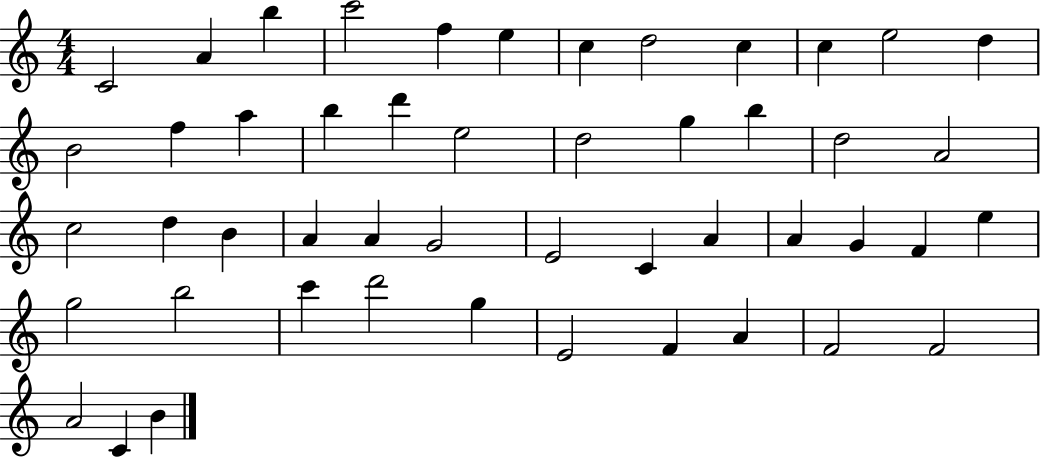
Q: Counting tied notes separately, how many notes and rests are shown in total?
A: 49